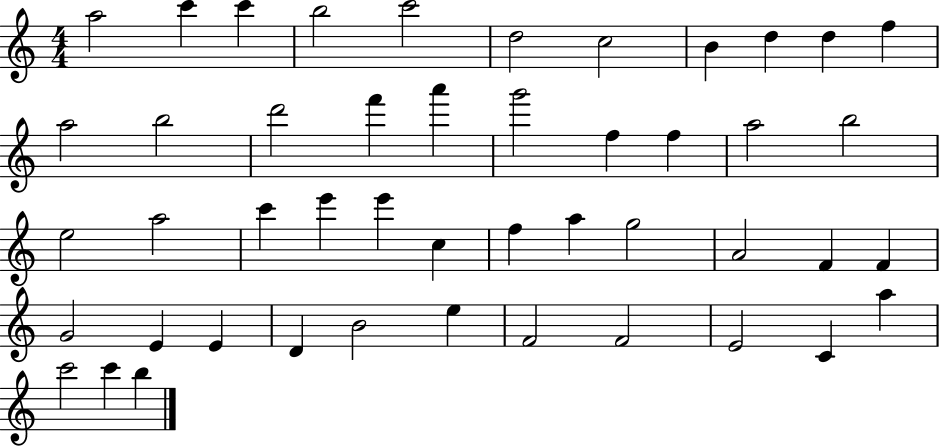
A5/h C6/q C6/q B5/h C6/h D5/h C5/h B4/q D5/q D5/q F5/q A5/h B5/h D6/h F6/q A6/q G6/h F5/q F5/q A5/h B5/h E5/h A5/h C6/q E6/q E6/q C5/q F5/q A5/q G5/h A4/h F4/q F4/q G4/h E4/q E4/q D4/q B4/h E5/q F4/h F4/h E4/h C4/q A5/q C6/h C6/q B5/q